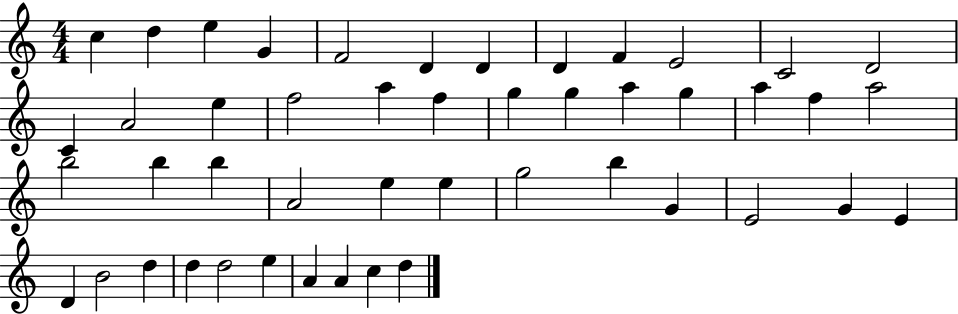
C5/q D5/q E5/q G4/q F4/h D4/q D4/q D4/q F4/q E4/h C4/h D4/h C4/q A4/h E5/q F5/h A5/q F5/q G5/q G5/q A5/q G5/q A5/q F5/q A5/h B5/h B5/q B5/q A4/h E5/q E5/q G5/h B5/q G4/q E4/h G4/q E4/q D4/q B4/h D5/q D5/q D5/h E5/q A4/q A4/q C5/q D5/q